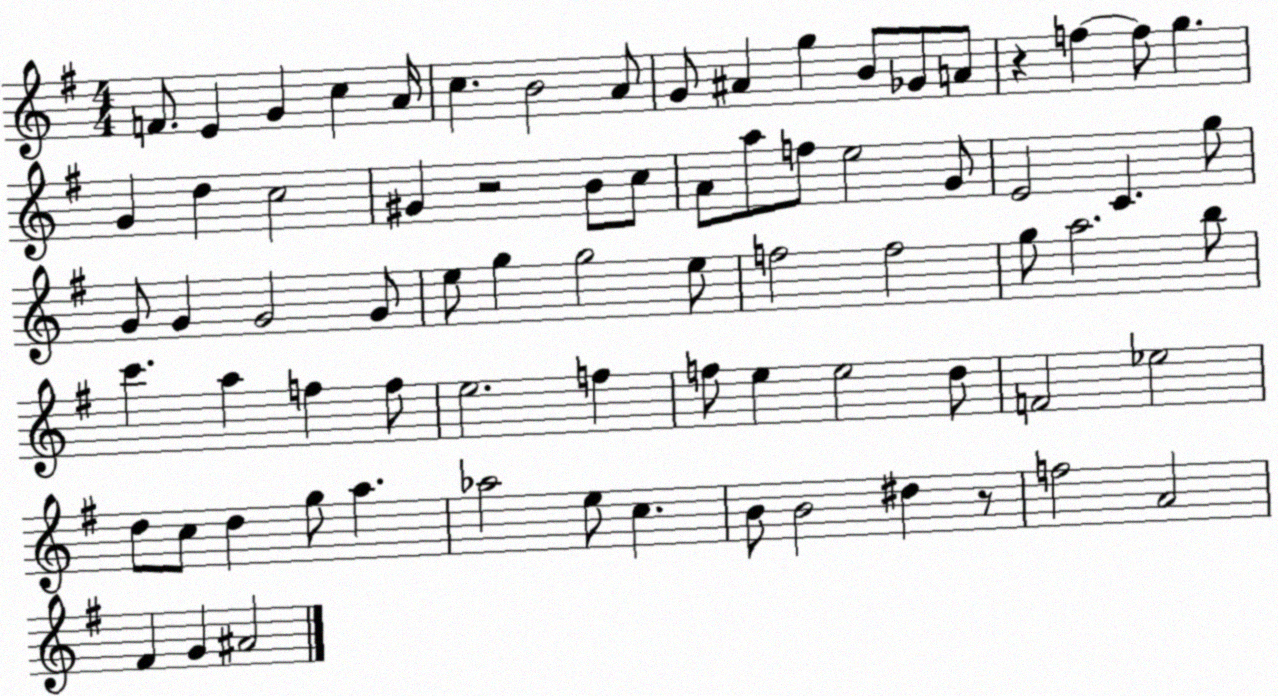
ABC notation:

X:1
T:
M:4/4
L:1/8
K:G
=F3/2 E2 G2 c2 A/2 | c3 B4 A | G ^A2 g2 B _G =A | z2 =f2- =f g3 |
G2 d2 c4 | ^G2 z4 B c | A a =f e4 G | E4 C3 g |
G G2 G4 G | e g2 g4 e | =f4 =f4 | g a6 b |
c'3 a2 =f2 =f | e6 =f2 | =f e2 e4 d | =F4 _e4 |
d c d2 g a3 | _a4 e c3 | B B4 ^d2 z | =f4 A4 |
F2 G2 ^A4 |]